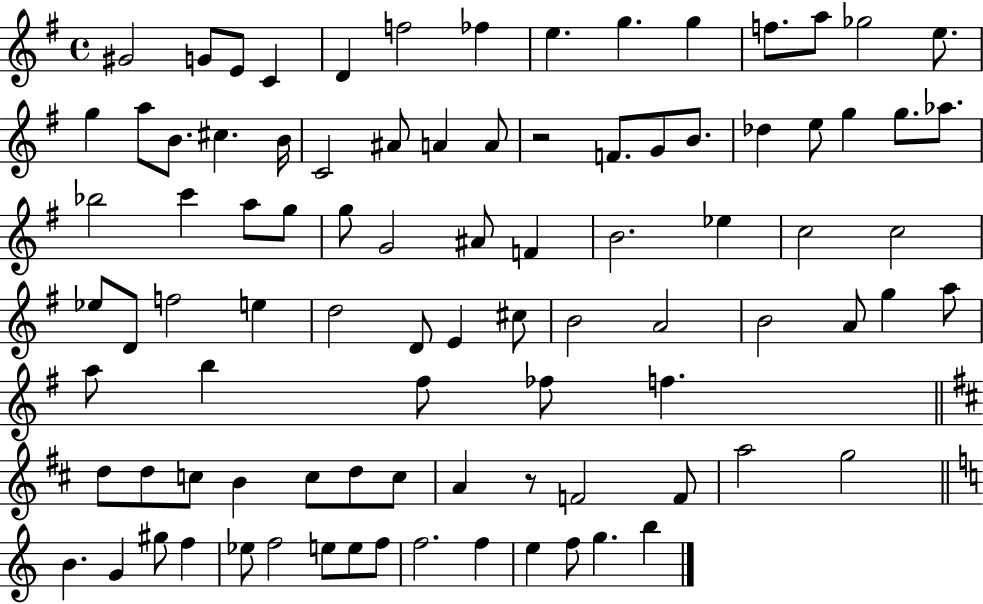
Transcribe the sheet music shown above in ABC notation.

X:1
T:
M:C
L:1/8
K:G
^G4 =G E C2 | D2 =f4 _f2 | e3 g3 g2 | =f3/2 a _g4 e3/2 |
g2 a B3/2 ^c3 B/2 | C4 ^A =A2 =A | z4 =F3/2 G B3/2 | _d2 e g2 g3/2 _a3/2 |
_b4 c'2 a g | g G4 ^A =F2 | B6 _e2 | c4 c4 |
_e D =f4 =e2 | d4 D E2 ^c | B4 A4 | B4 A g2 a |
a b2 f _f =f3 ||
K:D
d d =c B2 =c d =c | A2 z =F4 =F | a4 g4 ||
K:Am
B3 G2 ^g f2 | _e f4 =e =e f | f6 f2 | e2 f g3 b2 |]